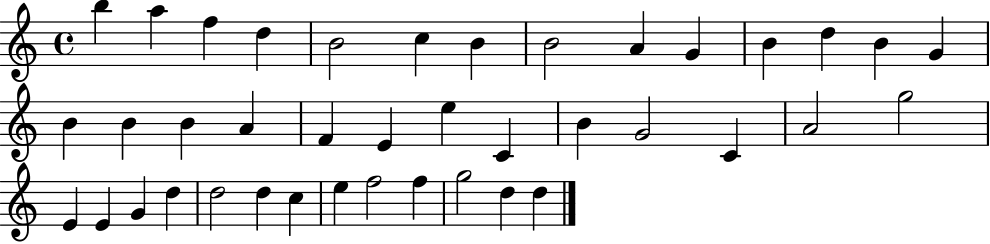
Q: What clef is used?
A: treble